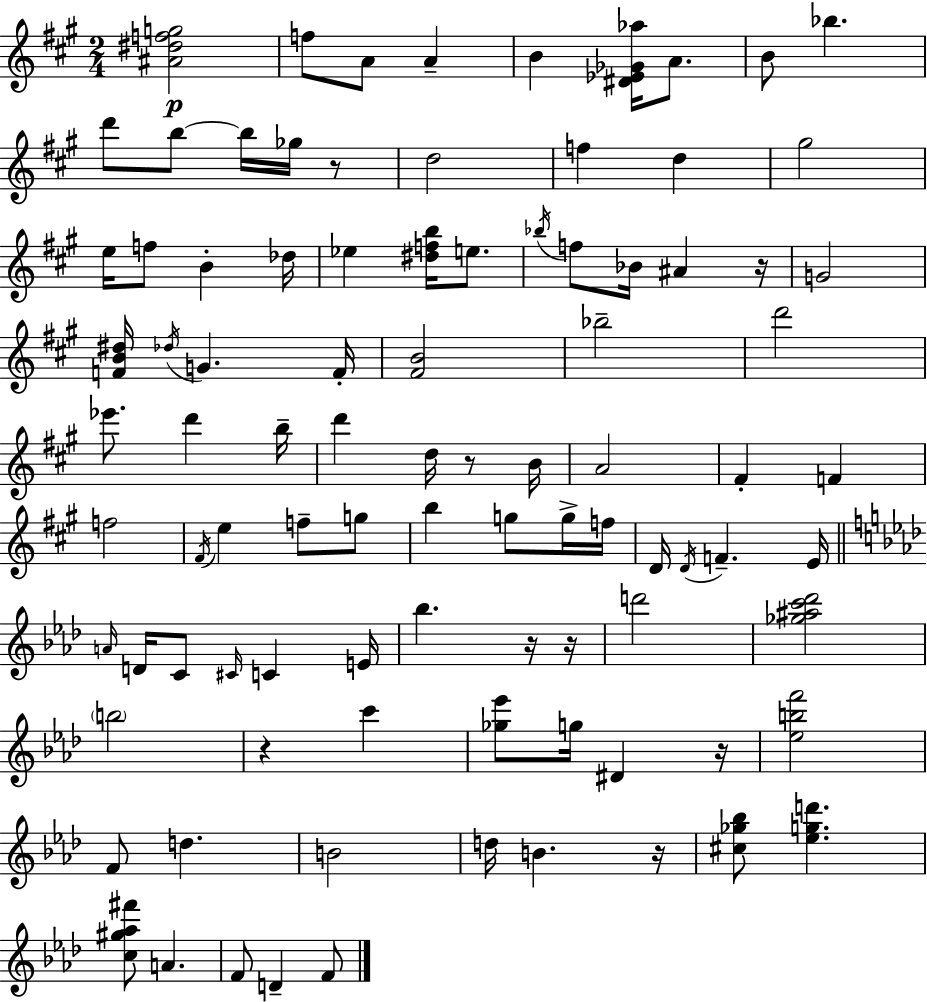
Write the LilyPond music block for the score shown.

{
  \clef treble
  \numericTimeSignature
  \time 2/4
  \key a \major
  <ais' dis'' f'' g''>2\p | f''8 a'8 a'4-- | b'4 <dis' ees' ges' aes''>16 a'8. | b'8 bes''4. | \break d'''8 b''8~ b''16 ges''16 r8 | d''2 | f''4 d''4 | gis''2 | \break e''16 f''8 b'4-. des''16 | ees''4 <dis'' f'' b''>16 e''8. | \acciaccatura { bes''16 } f''8 bes'16 ais'4 r16 | g'2 | \break <f' b' dis''>16 \acciaccatura { des''16 } g'4. f'16-. | <fis' b'>2 | bes''2-- | d'''2 | \break ees'''8. d'''4 b''16-- | d'''4 d''16 r8 b'16 | a'2 | fis'4-. f'4 | \break f''2 | \acciaccatura { fis'16 } e''4 f''8-- g''8 | b''4 g''8 g''16-> f''16 | d'16 \acciaccatura { d'16 } f'4.-- e'16 | \break \bar "||" \break \key f \minor \grace { a'16 } d'16 c'8 \grace { cis'16 } c'4 e'16 | bes''4. r16 r16 | d'''2 | <ges'' ais'' c''' des'''>2 | \break \parenthesize b''2 | r4 c'''4 | <ges'' ees'''>8 g''16 dis'4 r16 | <ees'' b'' f'''>2 | \break f'8 d''4. | b'2 | d''16 b'4. r16 | <cis'' ges'' bes''>8 <ees'' g'' d'''>4. | \break <c'' gis'' aes'' fis'''>8 a'4. | f'8 d'4-- f'8 | \bar "|."
}